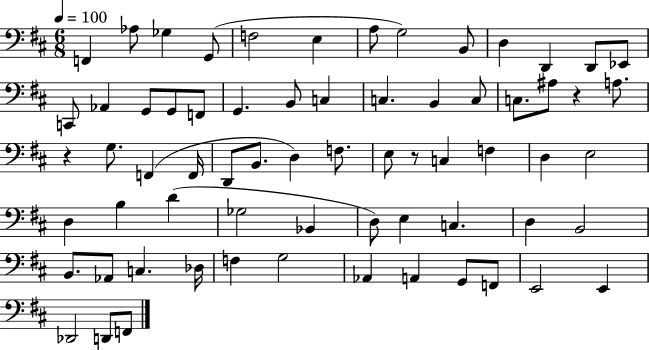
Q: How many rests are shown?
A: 3